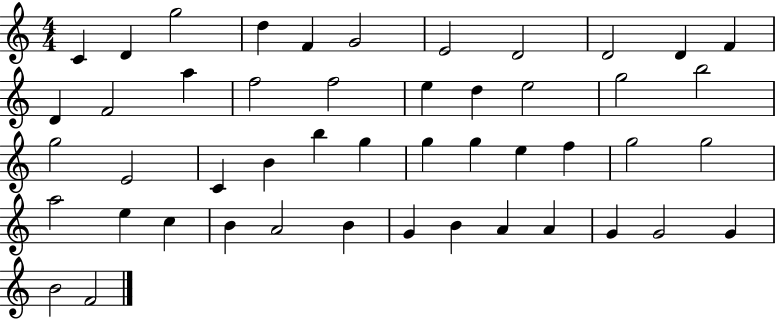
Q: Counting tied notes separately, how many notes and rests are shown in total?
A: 48